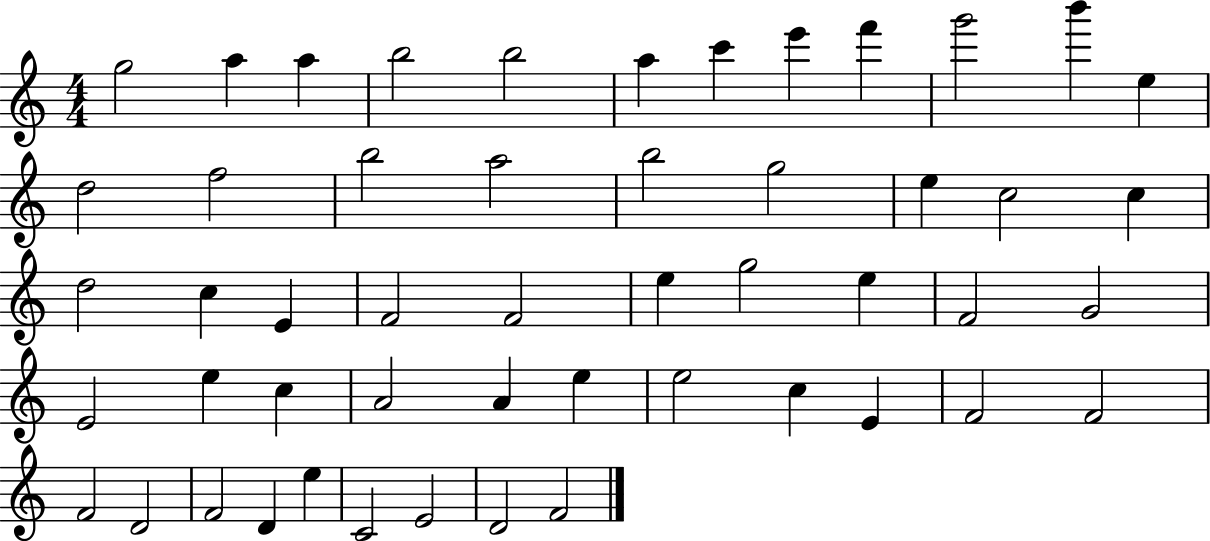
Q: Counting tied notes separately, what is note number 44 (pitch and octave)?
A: D4